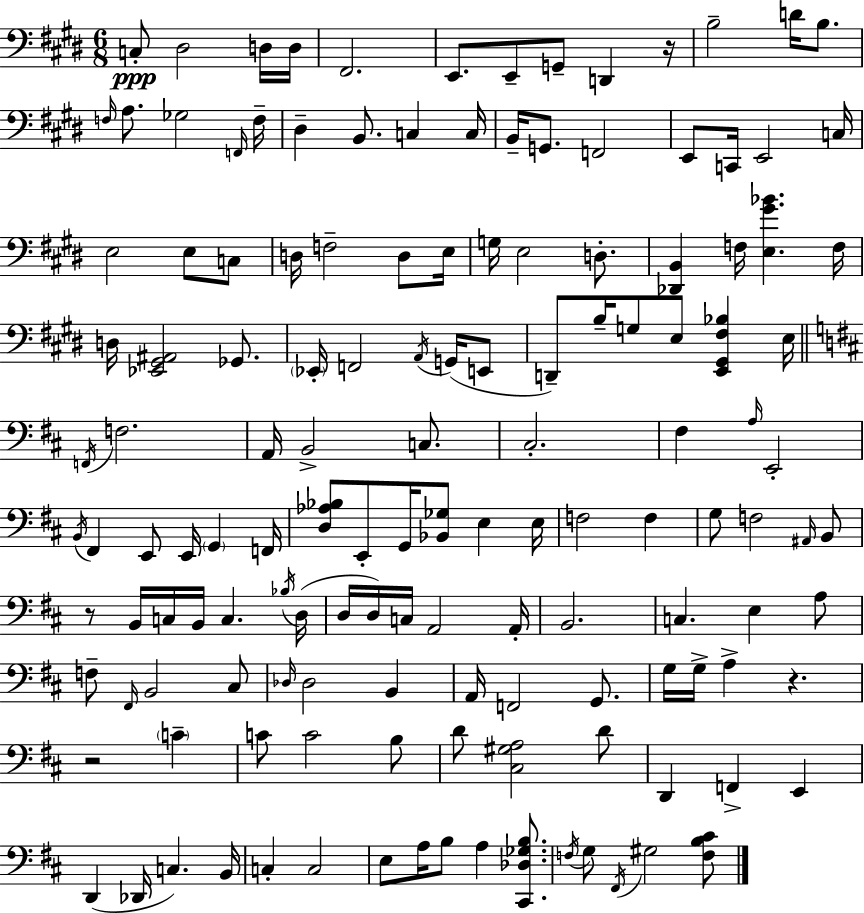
C3/e D#3/h D3/s D3/s F#2/h. E2/e. E2/e G2/e D2/q R/s B3/h D4/s B3/e. {F3/s} A3/e. Gb3/h {F2/s} F3/s D#3/q B2/e. C3/q C3/s B2/s G2/e. F2/h E2/e C2/s E2/h C3/s E3/h E3/e C3/e D3/s F3/h D3/e E3/s G3/s E3/h D3/e. [Db2,B2]/q F3/s [E3,G#4,Bb4]/q. F3/s D3/s [Eb2,G#2,A#2]/h Gb2/e. Eb2/s F2/h {A2/s} G2/s E2/e D2/e B3/s G3/e E3/e [E2,G#2,F#3,Bb3]/q E3/s {F2/s} F3/h. A2/s B2/h C3/e. C#3/h. F#3/q {A3/s} E2/h {B2/s} F#2/q E2/e E2/s G2/q F2/s [D3,Ab3,Bb3]/e E2/e G2/s [Bb2,Gb3]/e E3/q E3/s F3/h F3/q G3/e F3/h {A#2/s} B2/e R/e B2/s C3/s B2/s C3/q. {Bb3/s} D3/s D3/s D3/s C3/s A2/h A2/s B2/h. C3/q. E3/q A3/e F3/e {F#2/s} B2/h C#3/e {Db3/s} Db3/h B2/q A2/s F2/h G2/e. G3/s G3/s A3/q R/q. R/h C4/q C4/e C4/h B3/e D4/e [C#3,G#3,A3]/h D4/e D2/q F2/q E2/q D2/q Db2/s C3/q. B2/s C3/q C3/h E3/e A3/s B3/e A3/q [C#2,Db3,Gb3,B3]/e. {F3/s} G3/e {F#2/s} G#3/h [F3,B3,C#4]/e